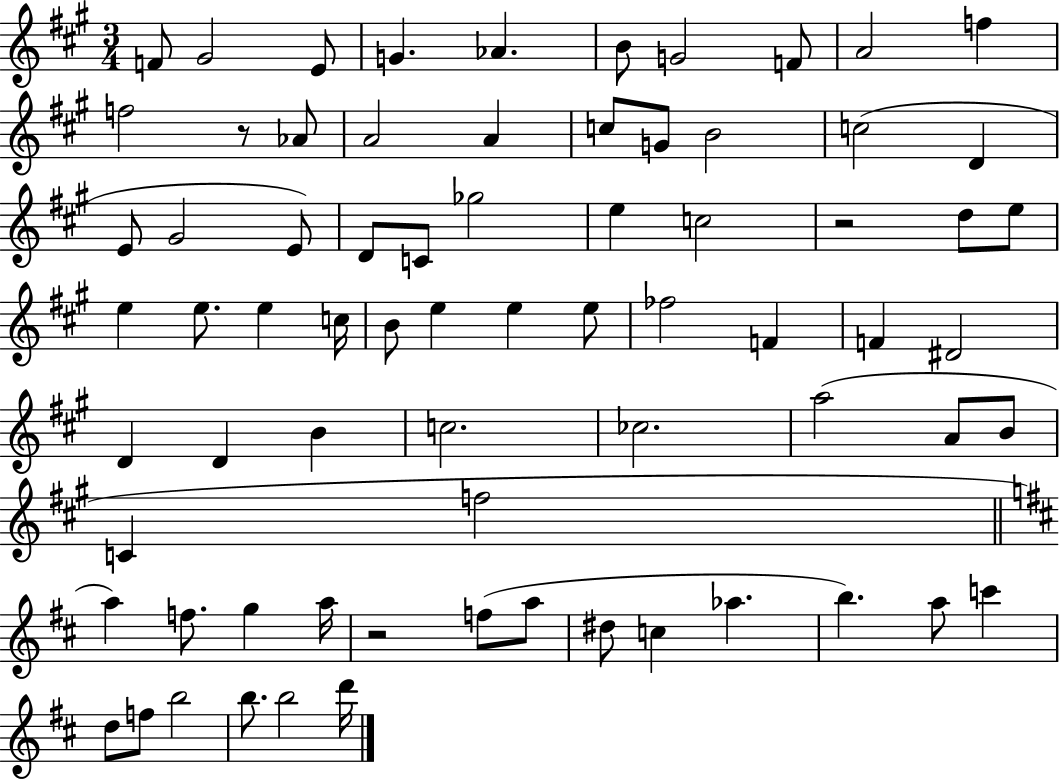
F4/e G#4/h E4/e G4/q. Ab4/q. B4/e G4/h F4/e A4/h F5/q F5/h R/e Ab4/e A4/h A4/q C5/e G4/e B4/h C5/h D4/q E4/e G#4/h E4/e D4/e C4/e Gb5/h E5/q C5/h R/h D5/e E5/e E5/q E5/e. E5/q C5/s B4/e E5/q E5/q E5/e Fb5/h F4/q F4/q D#4/h D4/q D4/q B4/q C5/h. Cb5/h. A5/h A4/e B4/e C4/q F5/h A5/q F5/e. G5/q A5/s R/h F5/e A5/e D#5/e C5/q Ab5/q. B5/q. A5/e C6/q D5/e F5/e B5/h B5/e. B5/h D6/s